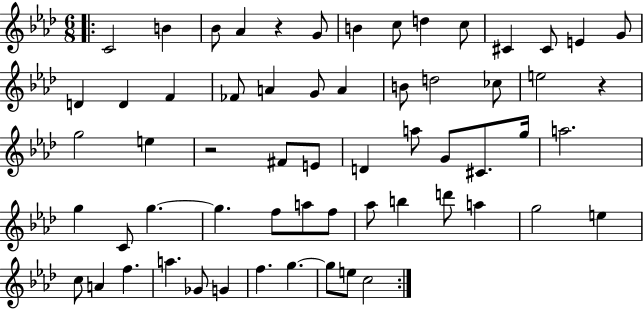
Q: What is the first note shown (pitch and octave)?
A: C4